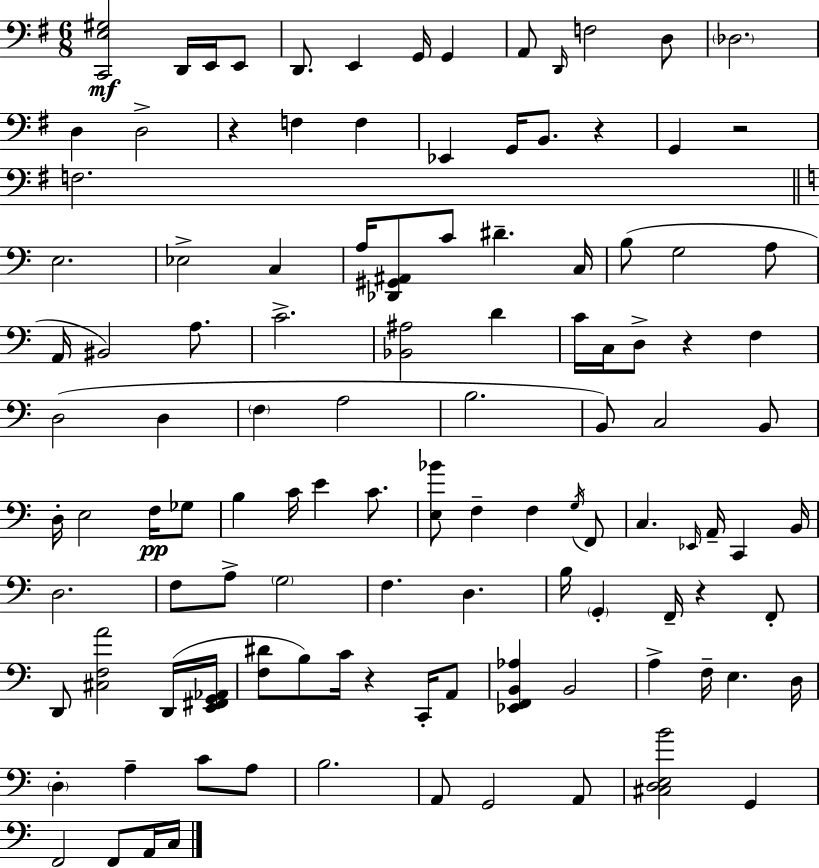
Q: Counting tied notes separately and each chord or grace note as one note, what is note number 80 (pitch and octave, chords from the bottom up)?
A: D2